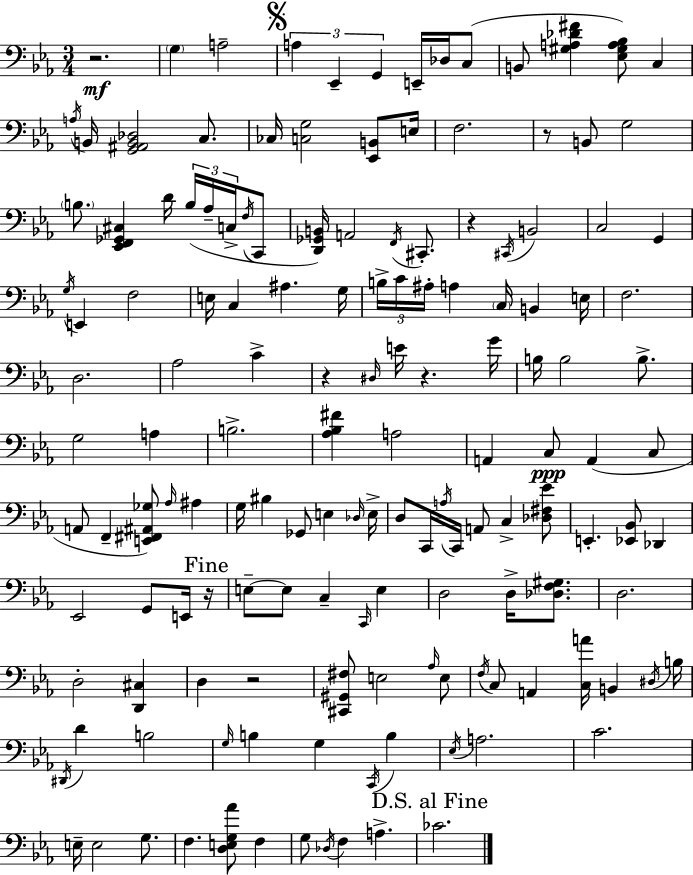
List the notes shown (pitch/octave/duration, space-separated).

R/h. G3/q A3/h 3(A3/q Eb2/q G2/q) E2/s Db3/s C3/e B2/e [G#3,A3,Db4,F#4]/q [Eb3,G#3,A3,Bb3]/e C3/q {A3/s} B2/s [G2,A#2,B2,Db3]/h C3/e. Cb3/s [C3,G3]/h [Eb2,B2]/e E3/s F3/h. R/e B2/e G3/h B3/e. [Eb2,F2,Gb2,C#3]/q D4/s 3(B3/s Ab3/s C3/s) {F3/s} C2/e [D2,Gb2,B2]/s A2/h {F2/s} C#2/e. R/q {C#2/s} B2/h C3/h G2/q {G3/s} E2/q F3/h E3/s C3/q A#3/q. G3/s 3(B3/s C4/s A#3/s) A3/q C3/s B2/q E3/s F3/h. D3/h. Ab3/h C4/q R/q {D#3/s} E4/s R/q. G4/s B3/s B3/h B3/e. G3/h A3/q B3/h. [Ab3,Bb3,F#4]/q A3/h A2/q C3/e A2/q C3/e A2/e F2/q [E2,F#2,A#2,Gb3]/e {Ab3/s} A#3/q G3/s B#3/q Gb2/e E3/q {Db3/s} E3/s D3/e C2/s {A3/s} C2/s A2/e C3/q [Db3,F#3,Eb4]/e E2/q. [Eb2,Bb2]/e Db2/q Eb2/h G2/e E2/s R/s E3/e E3/e C3/q {C2/s} E3/q D3/h D3/s [Db3,F3,G#3]/e. D3/h. D3/h [D2,C#3]/q D3/q R/h [C#2,G#2,F#3]/e E3/h {Ab3/s} E3/e {F3/s} C3/e A2/q [C3,A4]/s B2/q {D#3/s} B3/s {D#2/s} D4/q B3/h {G3/s} B3/q G3/q {C2/s} B3/q {Eb3/s} A3/h. C4/h. E3/s E3/h G3/e. F3/q. [D3,E3,G3,Ab4]/e F3/q G3/e {Db3/s} F3/q A3/q. Cb4/h.